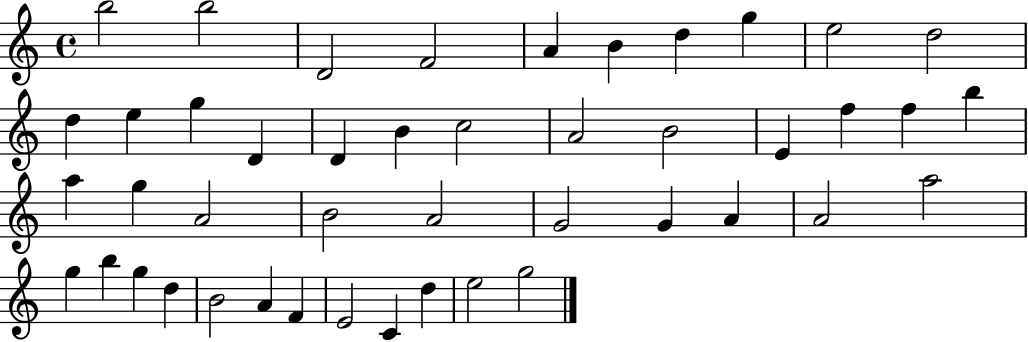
{
  \clef treble
  \time 4/4
  \defaultTimeSignature
  \key c \major
  b''2 b''2 | d'2 f'2 | a'4 b'4 d''4 g''4 | e''2 d''2 | \break d''4 e''4 g''4 d'4 | d'4 b'4 c''2 | a'2 b'2 | e'4 f''4 f''4 b''4 | \break a''4 g''4 a'2 | b'2 a'2 | g'2 g'4 a'4 | a'2 a''2 | \break g''4 b''4 g''4 d''4 | b'2 a'4 f'4 | e'2 c'4 d''4 | e''2 g''2 | \break \bar "|."
}